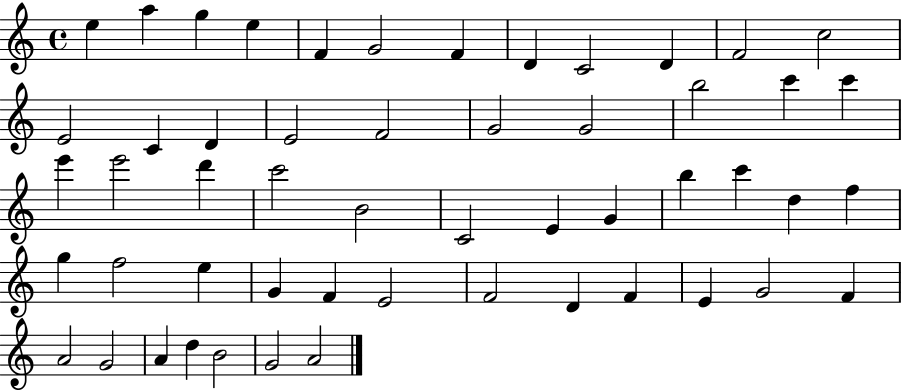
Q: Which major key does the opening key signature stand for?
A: C major